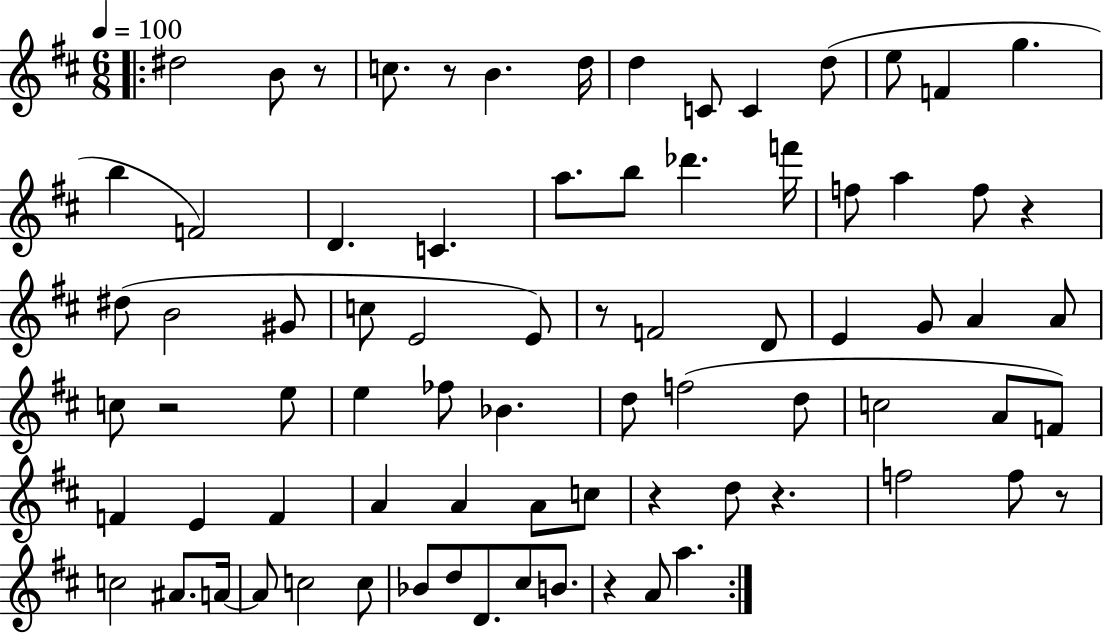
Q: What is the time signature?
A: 6/8